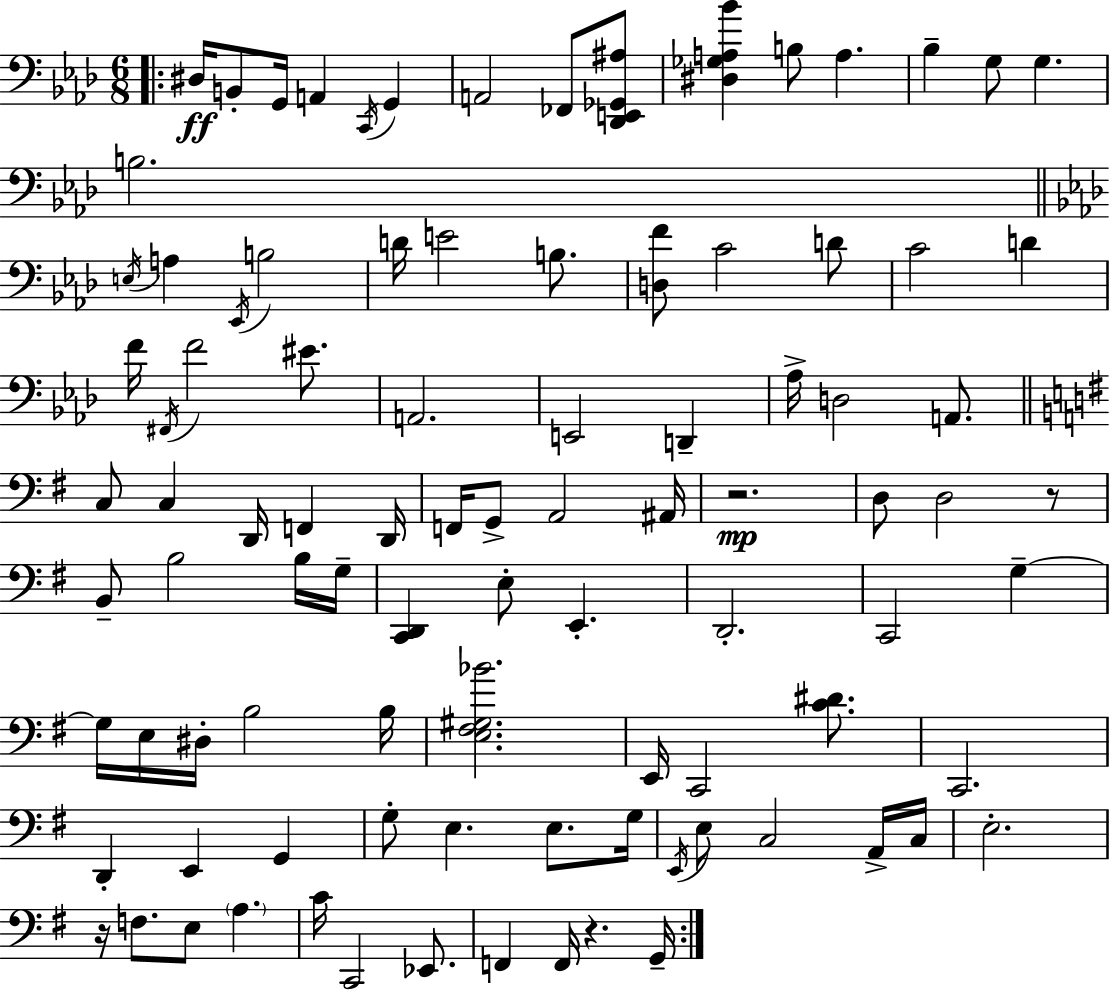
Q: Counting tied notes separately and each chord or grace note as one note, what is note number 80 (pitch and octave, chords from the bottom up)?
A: A2